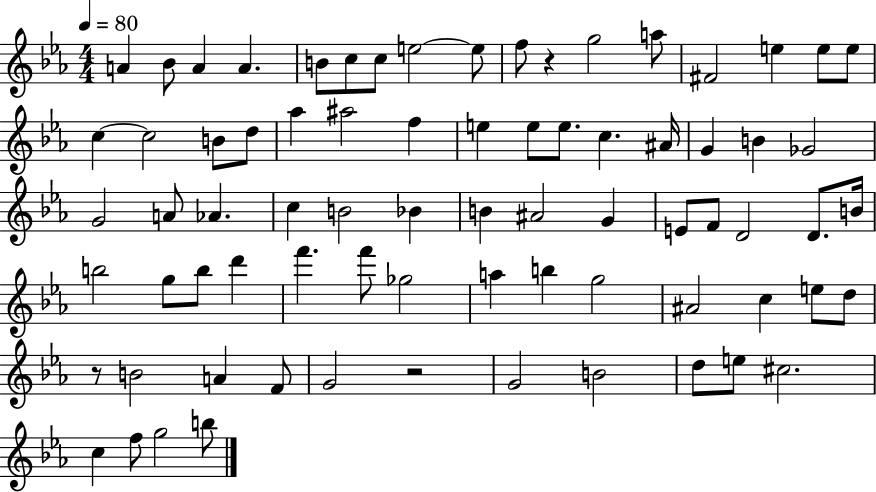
{
  \clef treble
  \numericTimeSignature
  \time 4/4
  \key ees \major
  \tempo 4 = 80
  a'4 bes'8 a'4 a'4. | b'8 c''8 c''8 e''2~ e''8 | f''8 r4 g''2 a''8 | fis'2 e''4 e''8 e''8 | \break c''4~ c''2 b'8 d''8 | aes''4 ais''2 f''4 | e''4 e''8 e''8. c''4. ais'16 | g'4 b'4 ges'2 | \break g'2 a'8 aes'4. | c''4 b'2 bes'4 | b'4 ais'2 g'4 | e'8 f'8 d'2 d'8. b'16 | \break b''2 g''8 b''8 d'''4 | f'''4. f'''8 ges''2 | a''4 b''4 g''2 | ais'2 c''4 e''8 d''8 | \break r8 b'2 a'4 f'8 | g'2 r2 | g'2 b'2 | d''8 e''8 cis''2. | \break c''4 f''8 g''2 b''8 | \bar "|."
}